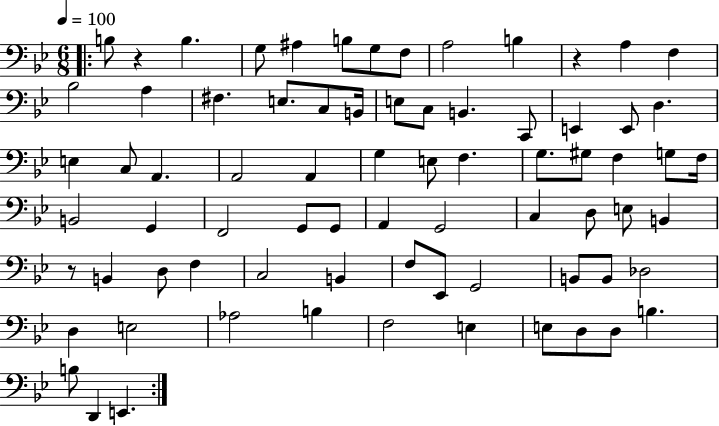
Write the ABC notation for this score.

X:1
T:
M:6/8
L:1/8
Q:1/4=100
K:Bb clef=bass
|: =B, z2 =B,3 | G, ^A,2 =B, G, F, | A,4 =B,2 | z2 A,2 F,2 |
B,4 A,2 | ^F,3 =E,3/2 C, =B,,/2 | =E, C, =B,,3 C,, | =E,,2 =E,, D,3 |
=E,2 C, A,,3 | A,,4 A,,2 | G,2 =E, F,3 | G,3/2 ^G, F,2 =G, F,/2 |
=B,,4 G,,2 | F,,4 G,, G,, | A,,2 G,,4 | C,2 D, =E, =B,,2 |
z =B,,2 D, F,2 | C,4 =B,,2 | F, E,, G,,4 | =B,, =B,, _D,4 |
D,2 =E,4 | _A,4 =B,2 | F,4 =E,2 | =E, D, D, =B,3 |
=B, D,,2 =E,,3 :|